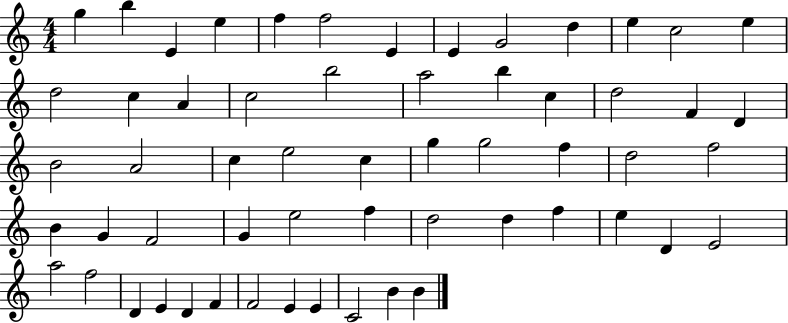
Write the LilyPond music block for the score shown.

{
  \clef treble
  \numericTimeSignature
  \time 4/4
  \key c \major
  g''4 b''4 e'4 e''4 | f''4 f''2 e'4 | e'4 g'2 d''4 | e''4 c''2 e''4 | \break d''2 c''4 a'4 | c''2 b''2 | a''2 b''4 c''4 | d''2 f'4 d'4 | \break b'2 a'2 | c''4 e''2 c''4 | g''4 g''2 f''4 | d''2 f''2 | \break b'4 g'4 f'2 | g'4 e''2 f''4 | d''2 d''4 f''4 | e''4 d'4 e'2 | \break a''2 f''2 | d'4 e'4 d'4 f'4 | f'2 e'4 e'4 | c'2 b'4 b'4 | \break \bar "|."
}